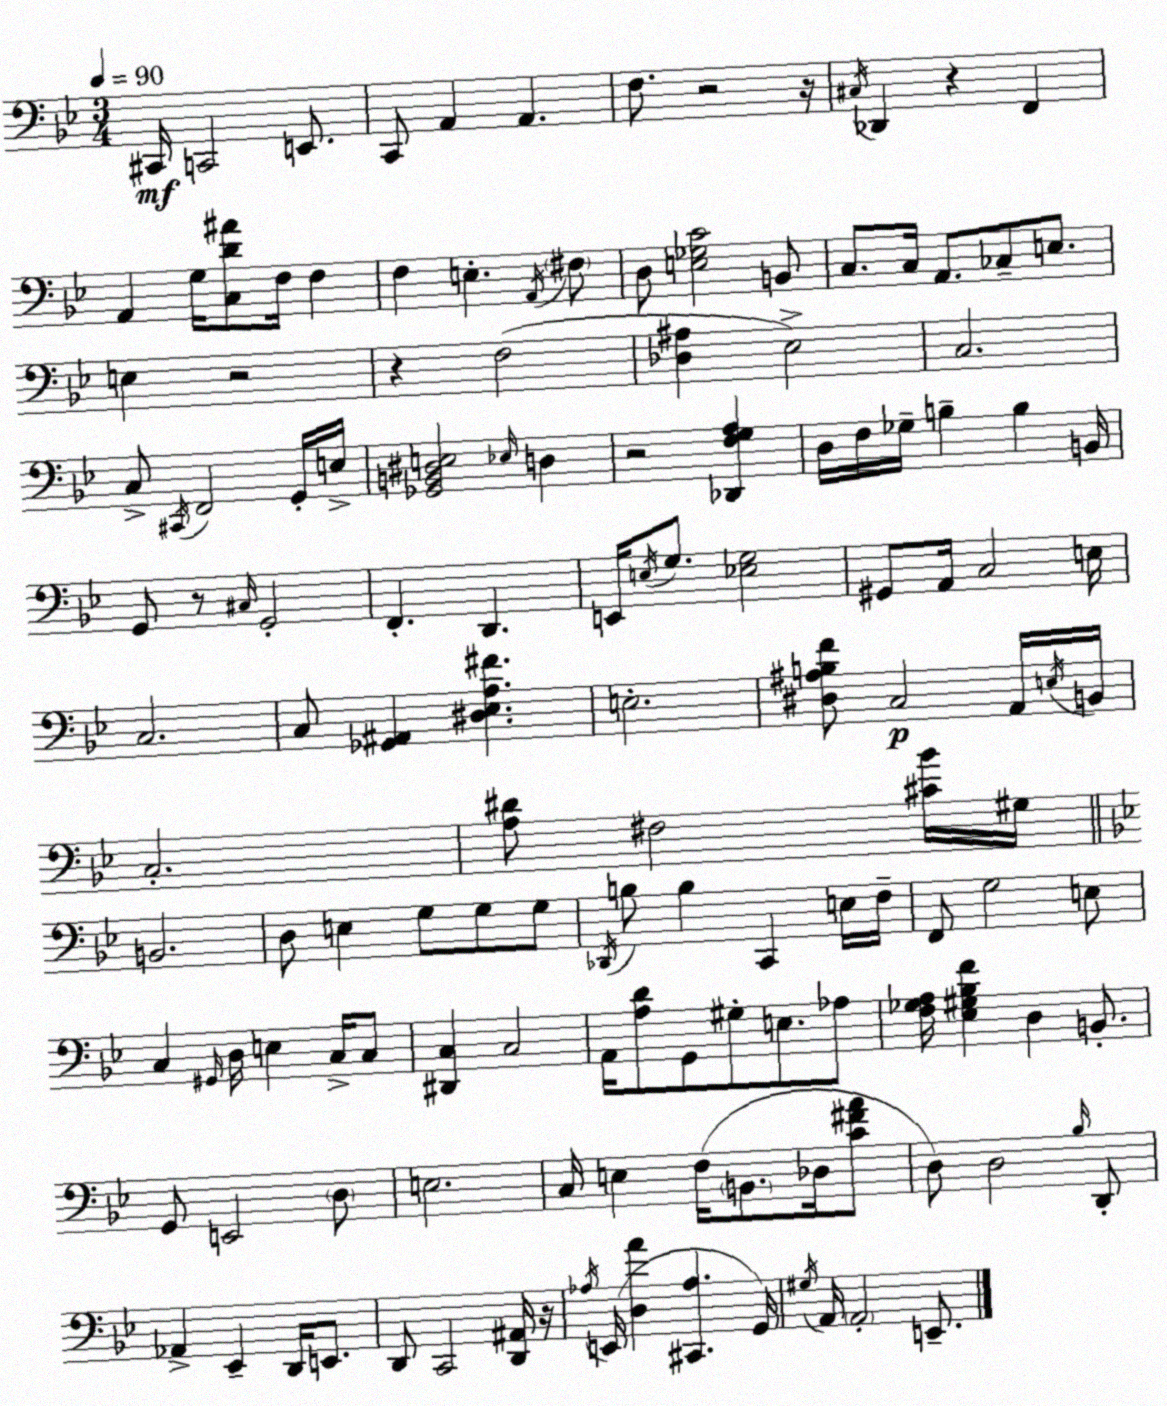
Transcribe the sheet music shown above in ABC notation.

X:1
T:
M:3/4
L:1/8
Q:1/4=90
K:Gm clef=bass
!mf!^C,,/2 =C,,4 =E,,3/2 | C,, A,,2 A,,3 | F,3/2 z4 z/2 | {/^C,/2} _D,,2 z2 F,,2 |
A,,2 G,/2 [C,D^A] F,/2 F,2 | F,2 .=E,3 {/A,,/2} ^F, | D, [=E,_G,C]4 =B,, | C,3/2 C,/2 A,,3/2 !tenuto!_C, =E,3/2 |
=E,2 z4 | z2 (F,4 | [_D,^A,]2 !accent!E,4) | C,6 |
!accent!C, {/^C,,/2} F,,4 .G,,/2 !accent!=E,/2 | [_G,,=B,,^D,=E,]4 {_E,/2} =D,2 | z4 [_D,,F,G,A,]2 | D,/2 F,/2 !tenuto!_G,/2 !tenuto!=B,2 =B,2 =B,,/2 |
G,, z {^C,/2} .G,,4 | .F,,3 D,,3 | =E,,/2 {/=E,/2} G,3/2 [_E,G,]4 | ^G,, A,,/2 C,4 =E,/2 |
C,6 | C, [_G,,^A,,]2 [^D,E,=A,^F]3 | .=E,6 | [^D,^A,=B,F] !p!C,4 =A,,/2 {/=E,/2} =B,,/2 |
.C,6 | [A,^D] ^F,4 [^CB]/2 ^G,/2 ||
K:Gm clef=bass
=B,,6 | D, =E,2 G, G, G, | {/_D,,/2} =B, =B,2 C,,2 =E,/2 !tenuto!F,/2 | F,, G,4 =E, |
C,2 {^G,,/2} D,/2 =E,2 !accent!C,/2 C, | [^D,,C,]2 C,4 | A,,/2 [A,D] G,, .^G, =E,3/2 _A, | [F,_G,A,]/2 [E,^G,B,F]2 D,2 .=B,,3/2 |
G,, =E,,4 D, | =E,6 | C,/2 =E,2 (F,/2 =B,,3/2 _D,/2 [C^FA] | D,) D,4 {B,/2} .D,, |
!accent!_A,,2 !tenuto!E,,2 D,,/2 =E,,3/2 | D,, C,,4 [D,,^A,,]/2 z/2 | {/_A,/2} (=E,,/2 [D,=A]2 [^C,,_A,]3 G,,/2) | {/^G,/2} A,,/2 .A,,4 !tenuto!=E,,3/2 |]